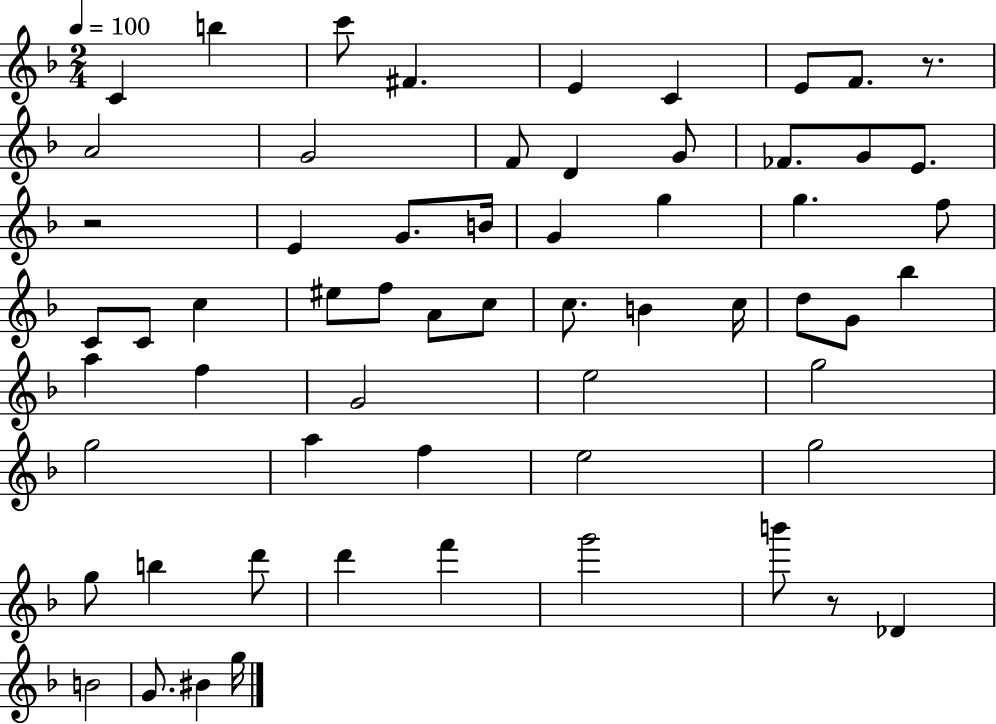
X:1
T:
M:2/4
L:1/8
Q:1/4=100
K:F
C2 =b2 | c' ^F3 | E2 C2 | E F3/2 z3/2 |
A4 | G4 | F D2 G | _F3/2 G E3/2 |
z4 | E2 G3/2 =B/2 | G2 g2 | g3 f |
C C c2 | ^e f A c | c3/2 =B2 c/2 | d G b2 |
a2 f2 | G4 | e4 | g4 |
g4 | a2 f2 | e4 | g4 |
g =b2 d' | d'2 f'2 | g'4 | =b' z _D2 |
=B4 | G3/2 ^B2 g/2 |]